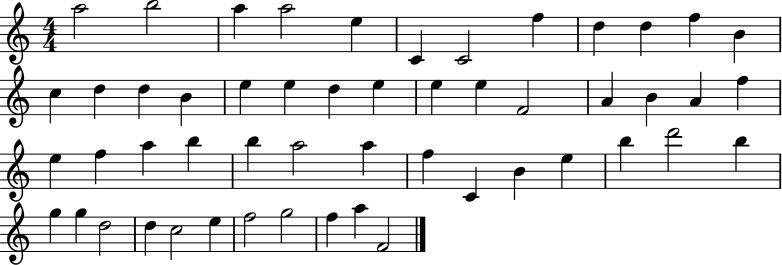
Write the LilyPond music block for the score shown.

{
  \clef treble
  \numericTimeSignature
  \time 4/4
  \key c \major
  a''2 b''2 | a''4 a''2 e''4 | c'4 c'2 f''4 | d''4 d''4 f''4 b'4 | \break c''4 d''4 d''4 b'4 | e''4 e''4 d''4 e''4 | e''4 e''4 f'2 | a'4 b'4 a'4 f''4 | \break e''4 f''4 a''4 b''4 | b''4 a''2 a''4 | f''4 c'4 b'4 e''4 | b''4 d'''2 b''4 | \break g''4 g''4 d''2 | d''4 c''2 e''4 | f''2 g''2 | f''4 a''4 f'2 | \break \bar "|."
}